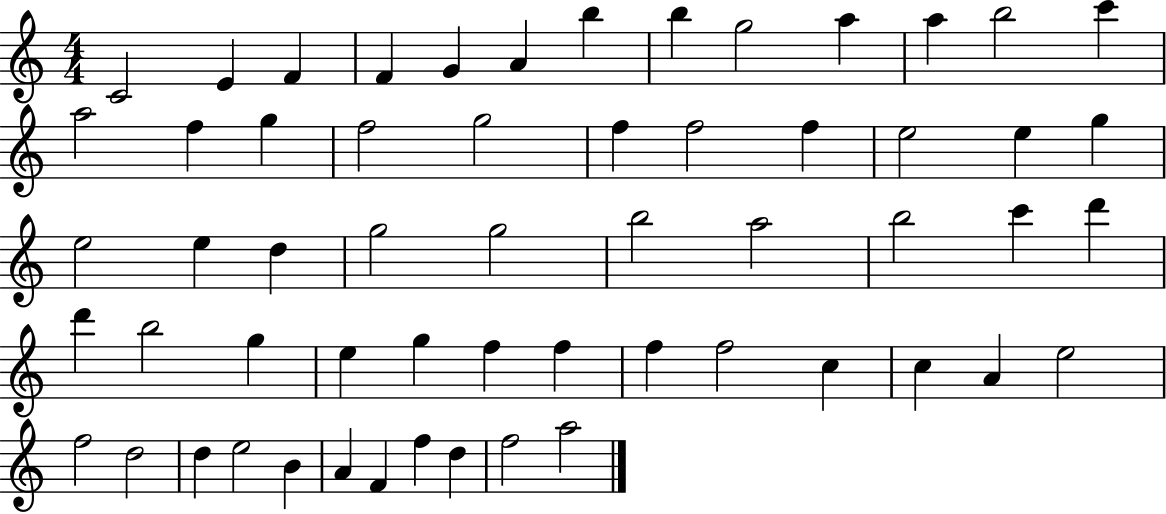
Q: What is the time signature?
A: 4/4